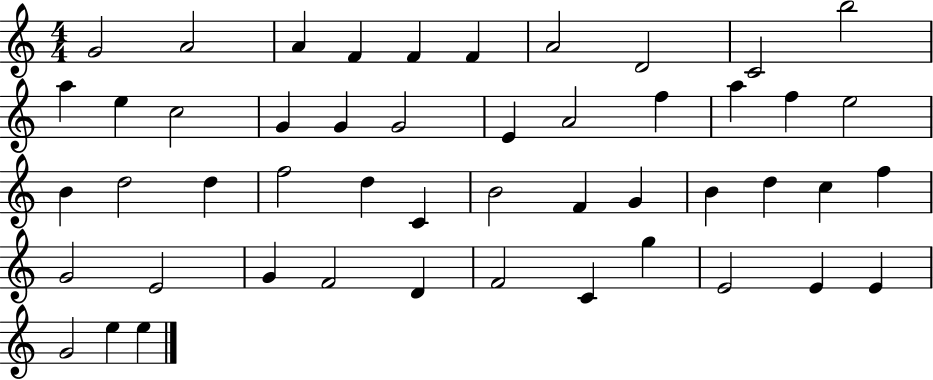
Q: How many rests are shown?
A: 0